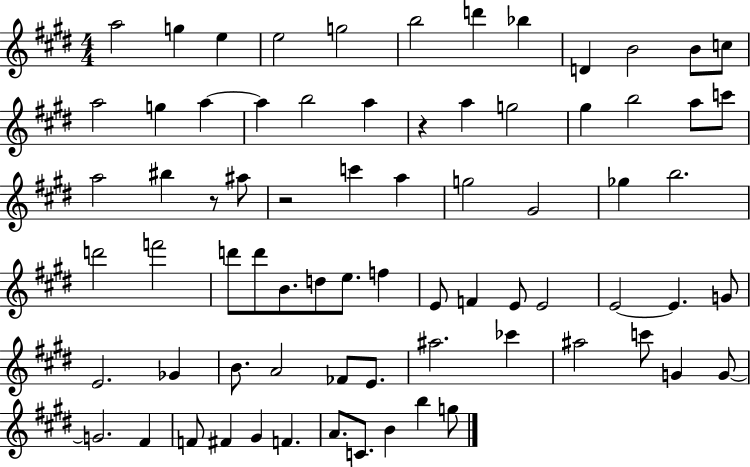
A5/h G5/q E5/q E5/h G5/h B5/h D6/q Bb5/q D4/q B4/h B4/e C5/e A5/h G5/q A5/q A5/q B5/h A5/q R/q A5/q G5/h G#5/q B5/h A5/e C6/e A5/h B#5/q R/e A#5/e R/h C6/q A5/q G5/h G#4/h Gb5/q B5/h. D6/h F6/h D6/e D6/e B4/e. D5/e E5/e. F5/q E4/e F4/q E4/e E4/h E4/h E4/q. G4/e E4/h. Gb4/q B4/e. A4/h Fb4/e E4/e. A#5/h. Cb6/q A#5/h C6/e G4/q G4/e G4/h. F#4/q F4/e F#4/q G#4/q F4/q. A4/e. C4/e. B4/q B5/q G5/e